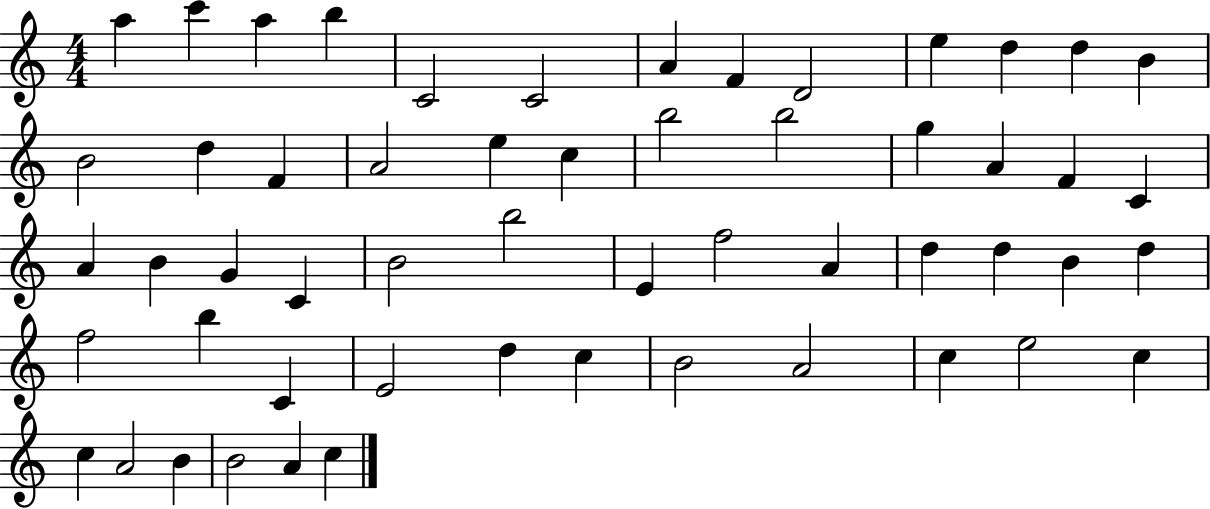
A5/q C6/q A5/q B5/q C4/h C4/h A4/q F4/q D4/h E5/q D5/q D5/q B4/q B4/h D5/q F4/q A4/h E5/q C5/q B5/h B5/h G5/q A4/q F4/q C4/q A4/q B4/q G4/q C4/q B4/h B5/h E4/q F5/h A4/q D5/q D5/q B4/q D5/q F5/h B5/q C4/q E4/h D5/q C5/q B4/h A4/h C5/q E5/h C5/q C5/q A4/h B4/q B4/h A4/q C5/q